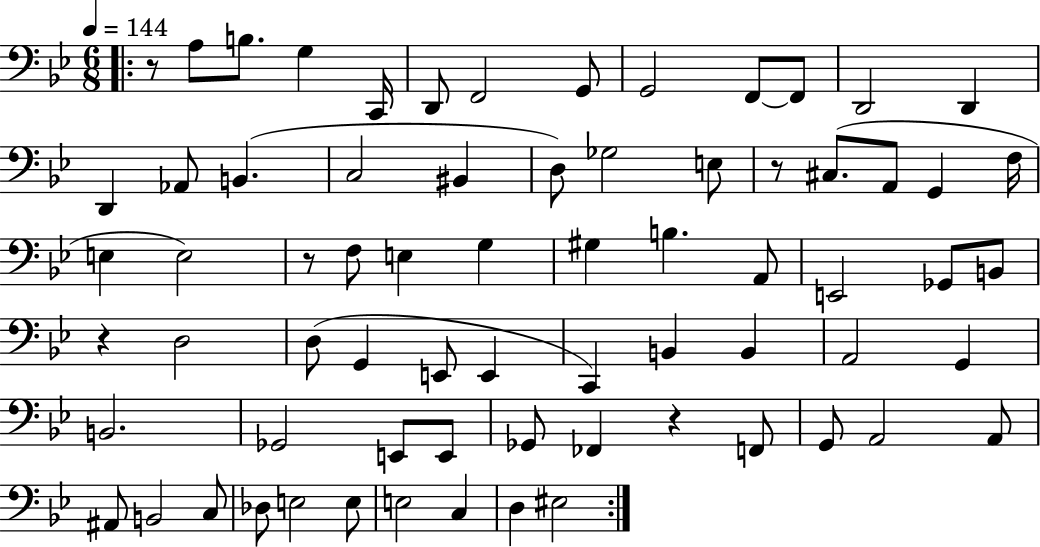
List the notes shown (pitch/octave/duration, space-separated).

R/e A3/e B3/e. G3/q C2/s D2/e F2/h G2/e G2/h F2/e F2/e D2/h D2/q D2/q Ab2/e B2/q. C3/h B#2/q D3/e Gb3/h E3/e R/e C#3/e. A2/e G2/q F3/s E3/q E3/h R/e F3/e E3/q G3/q G#3/q B3/q. A2/e E2/h Gb2/e B2/e R/q D3/h D3/e G2/q E2/e E2/q C2/q B2/q B2/q A2/h G2/q B2/h. Gb2/h E2/e E2/e Gb2/e Fb2/q R/q F2/e G2/e A2/h A2/e A#2/e B2/h C3/e Db3/e E3/h E3/e E3/h C3/q D3/q E#3/h